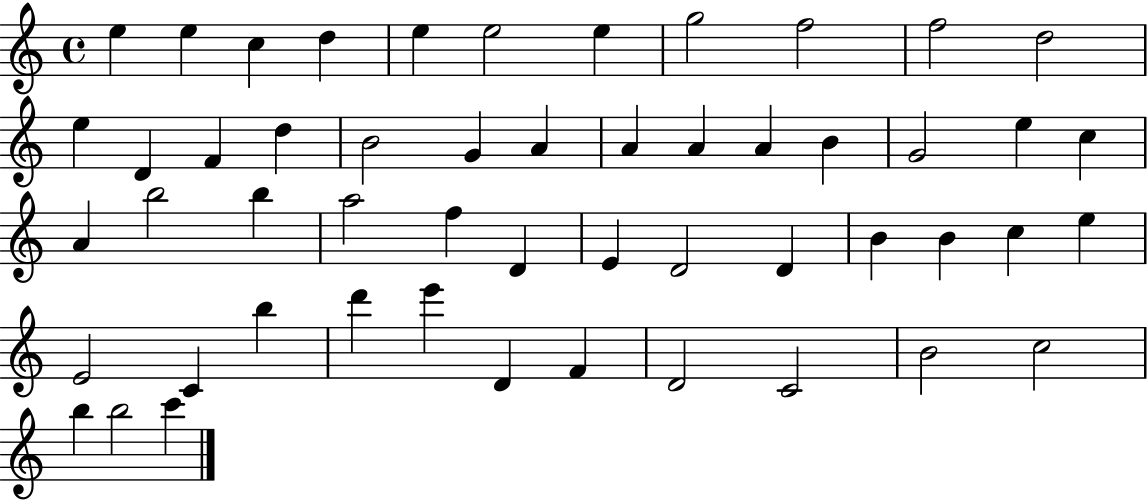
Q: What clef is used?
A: treble